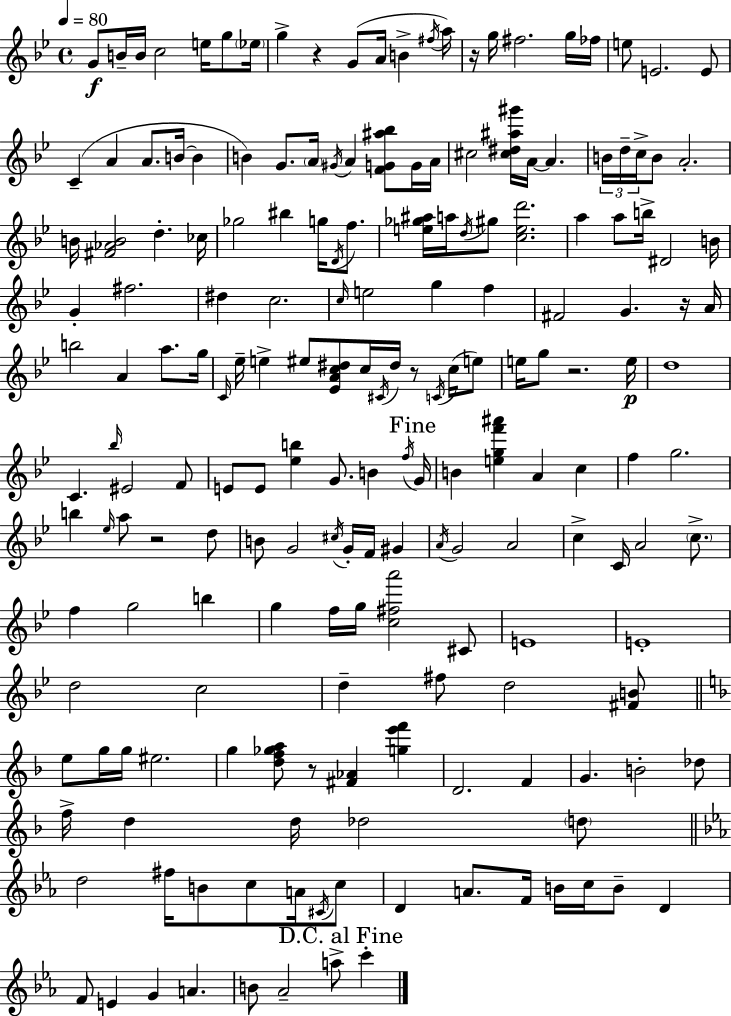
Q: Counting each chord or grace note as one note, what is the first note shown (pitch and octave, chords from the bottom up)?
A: G4